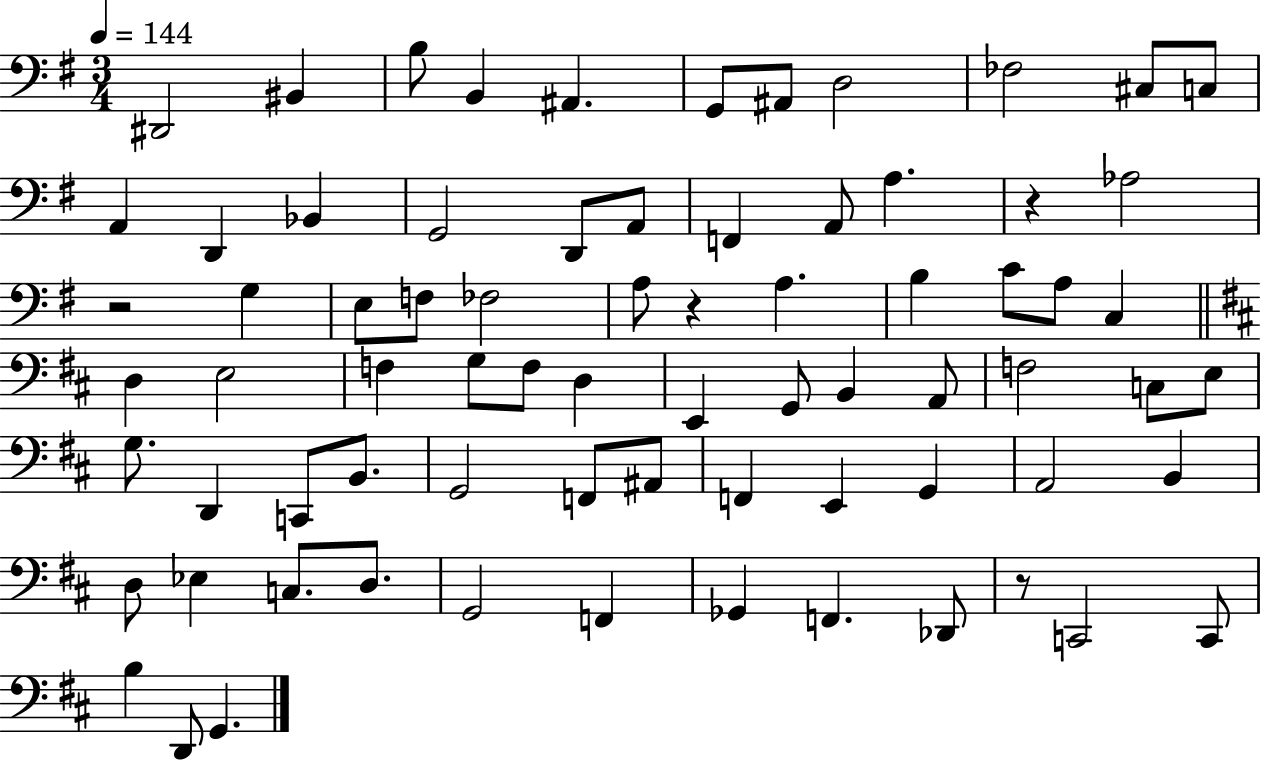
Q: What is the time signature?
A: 3/4